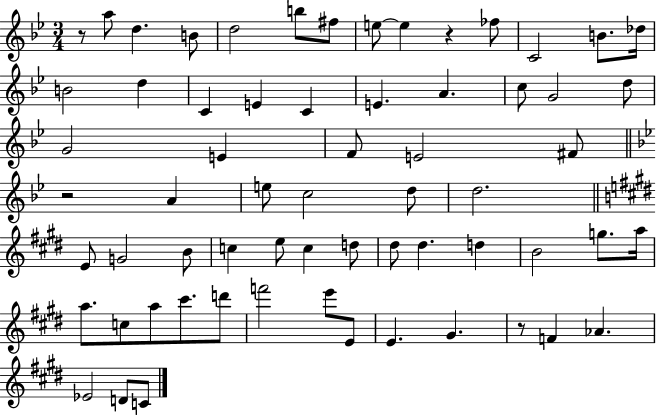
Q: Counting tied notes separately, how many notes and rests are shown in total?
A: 64